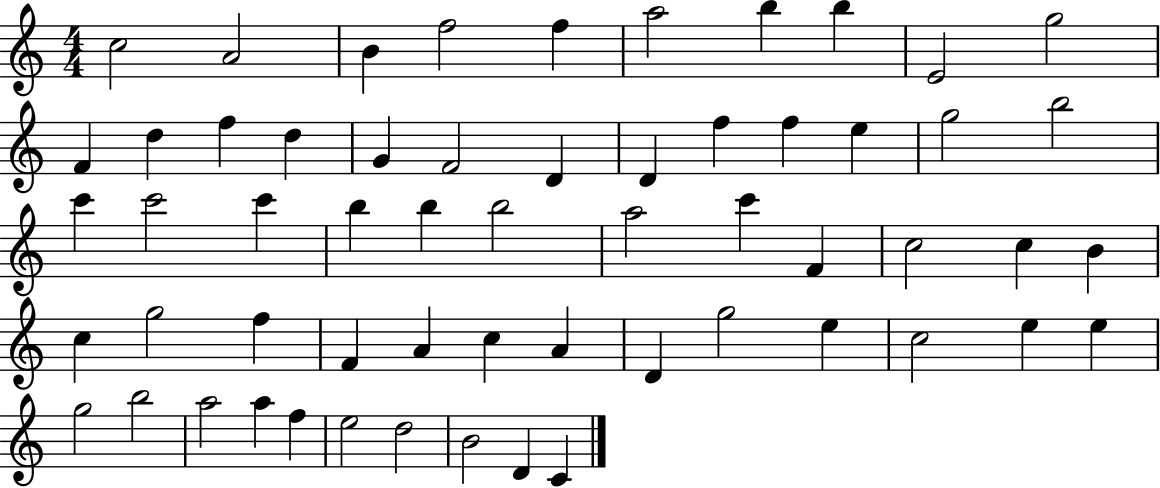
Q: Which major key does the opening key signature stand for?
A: C major